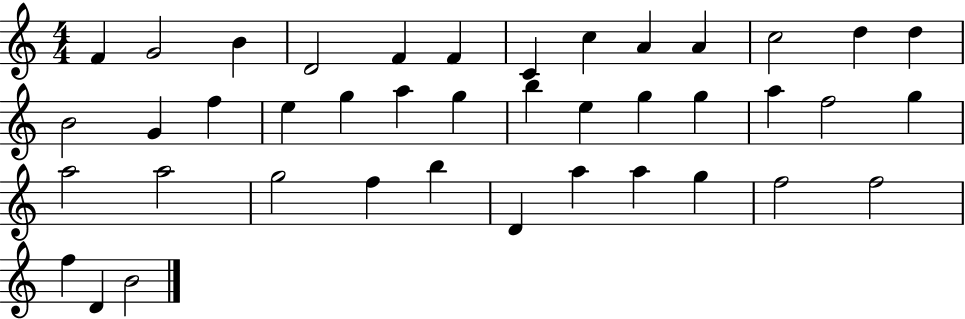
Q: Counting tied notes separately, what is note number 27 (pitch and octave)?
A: G5